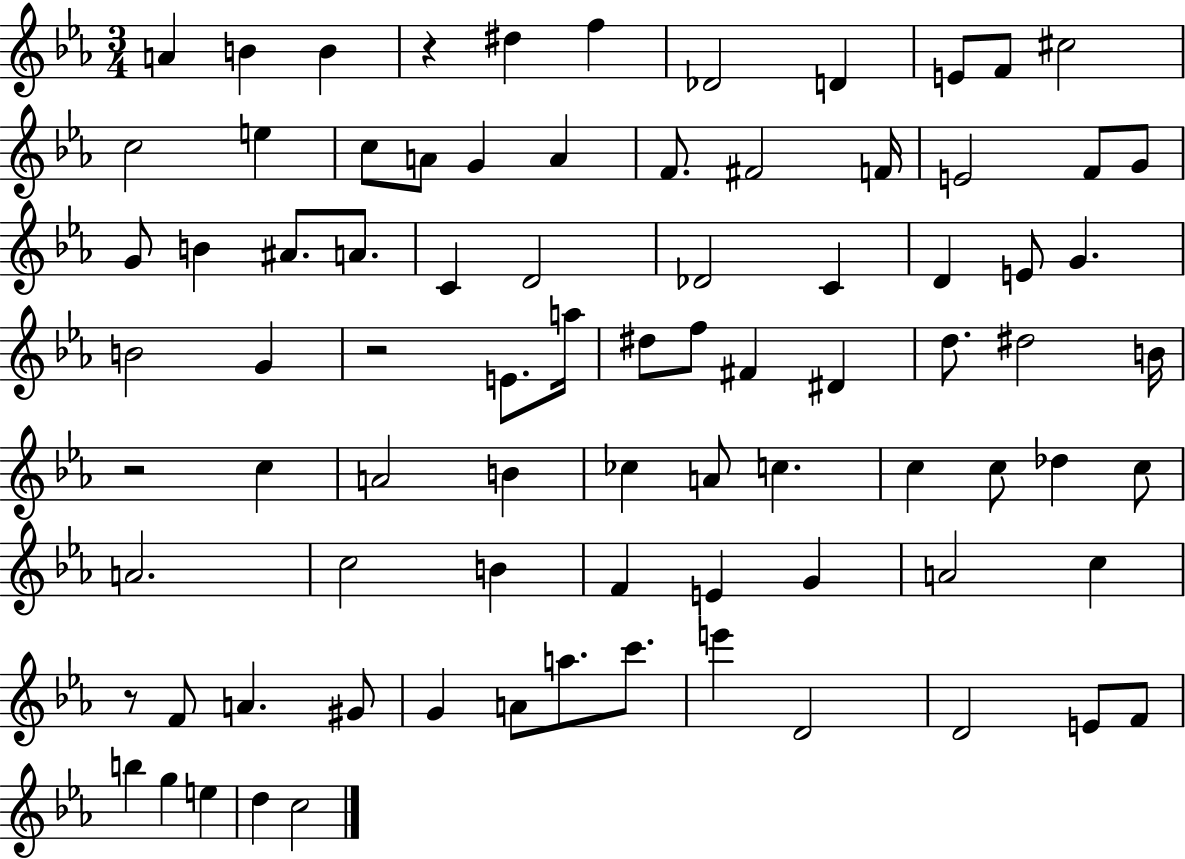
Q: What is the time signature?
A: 3/4